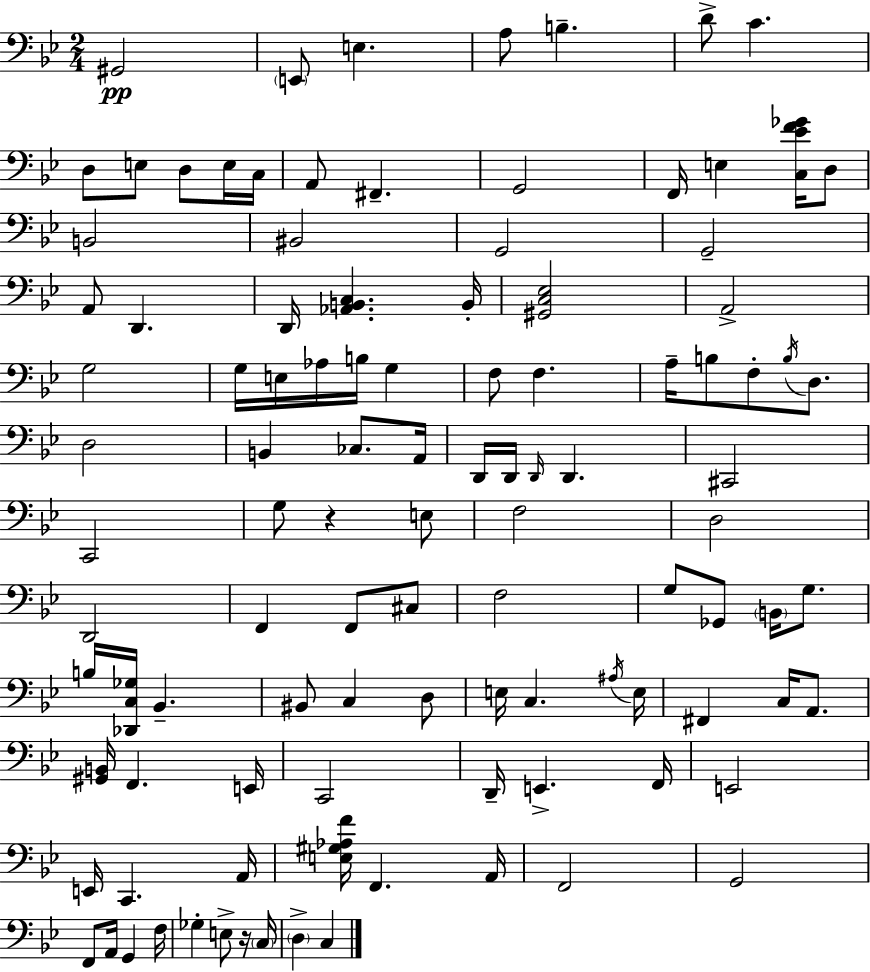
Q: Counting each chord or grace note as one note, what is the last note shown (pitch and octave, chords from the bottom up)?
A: C3